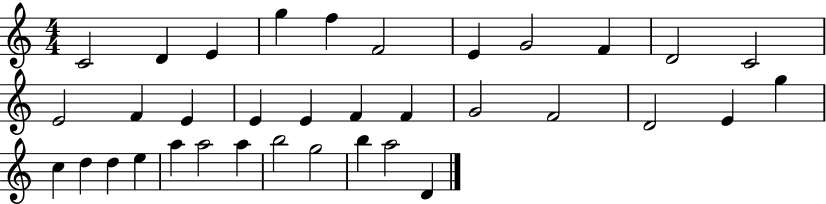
{
  \clef treble
  \numericTimeSignature
  \time 4/4
  \key c \major
  c'2 d'4 e'4 | g''4 f''4 f'2 | e'4 g'2 f'4 | d'2 c'2 | \break e'2 f'4 e'4 | e'4 e'4 f'4 f'4 | g'2 f'2 | d'2 e'4 g''4 | \break c''4 d''4 d''4 e''4 | a''4 a''2 a''4 | b''2 g''2 | b''4 a''2 d'4 | \break \bar "|."
}